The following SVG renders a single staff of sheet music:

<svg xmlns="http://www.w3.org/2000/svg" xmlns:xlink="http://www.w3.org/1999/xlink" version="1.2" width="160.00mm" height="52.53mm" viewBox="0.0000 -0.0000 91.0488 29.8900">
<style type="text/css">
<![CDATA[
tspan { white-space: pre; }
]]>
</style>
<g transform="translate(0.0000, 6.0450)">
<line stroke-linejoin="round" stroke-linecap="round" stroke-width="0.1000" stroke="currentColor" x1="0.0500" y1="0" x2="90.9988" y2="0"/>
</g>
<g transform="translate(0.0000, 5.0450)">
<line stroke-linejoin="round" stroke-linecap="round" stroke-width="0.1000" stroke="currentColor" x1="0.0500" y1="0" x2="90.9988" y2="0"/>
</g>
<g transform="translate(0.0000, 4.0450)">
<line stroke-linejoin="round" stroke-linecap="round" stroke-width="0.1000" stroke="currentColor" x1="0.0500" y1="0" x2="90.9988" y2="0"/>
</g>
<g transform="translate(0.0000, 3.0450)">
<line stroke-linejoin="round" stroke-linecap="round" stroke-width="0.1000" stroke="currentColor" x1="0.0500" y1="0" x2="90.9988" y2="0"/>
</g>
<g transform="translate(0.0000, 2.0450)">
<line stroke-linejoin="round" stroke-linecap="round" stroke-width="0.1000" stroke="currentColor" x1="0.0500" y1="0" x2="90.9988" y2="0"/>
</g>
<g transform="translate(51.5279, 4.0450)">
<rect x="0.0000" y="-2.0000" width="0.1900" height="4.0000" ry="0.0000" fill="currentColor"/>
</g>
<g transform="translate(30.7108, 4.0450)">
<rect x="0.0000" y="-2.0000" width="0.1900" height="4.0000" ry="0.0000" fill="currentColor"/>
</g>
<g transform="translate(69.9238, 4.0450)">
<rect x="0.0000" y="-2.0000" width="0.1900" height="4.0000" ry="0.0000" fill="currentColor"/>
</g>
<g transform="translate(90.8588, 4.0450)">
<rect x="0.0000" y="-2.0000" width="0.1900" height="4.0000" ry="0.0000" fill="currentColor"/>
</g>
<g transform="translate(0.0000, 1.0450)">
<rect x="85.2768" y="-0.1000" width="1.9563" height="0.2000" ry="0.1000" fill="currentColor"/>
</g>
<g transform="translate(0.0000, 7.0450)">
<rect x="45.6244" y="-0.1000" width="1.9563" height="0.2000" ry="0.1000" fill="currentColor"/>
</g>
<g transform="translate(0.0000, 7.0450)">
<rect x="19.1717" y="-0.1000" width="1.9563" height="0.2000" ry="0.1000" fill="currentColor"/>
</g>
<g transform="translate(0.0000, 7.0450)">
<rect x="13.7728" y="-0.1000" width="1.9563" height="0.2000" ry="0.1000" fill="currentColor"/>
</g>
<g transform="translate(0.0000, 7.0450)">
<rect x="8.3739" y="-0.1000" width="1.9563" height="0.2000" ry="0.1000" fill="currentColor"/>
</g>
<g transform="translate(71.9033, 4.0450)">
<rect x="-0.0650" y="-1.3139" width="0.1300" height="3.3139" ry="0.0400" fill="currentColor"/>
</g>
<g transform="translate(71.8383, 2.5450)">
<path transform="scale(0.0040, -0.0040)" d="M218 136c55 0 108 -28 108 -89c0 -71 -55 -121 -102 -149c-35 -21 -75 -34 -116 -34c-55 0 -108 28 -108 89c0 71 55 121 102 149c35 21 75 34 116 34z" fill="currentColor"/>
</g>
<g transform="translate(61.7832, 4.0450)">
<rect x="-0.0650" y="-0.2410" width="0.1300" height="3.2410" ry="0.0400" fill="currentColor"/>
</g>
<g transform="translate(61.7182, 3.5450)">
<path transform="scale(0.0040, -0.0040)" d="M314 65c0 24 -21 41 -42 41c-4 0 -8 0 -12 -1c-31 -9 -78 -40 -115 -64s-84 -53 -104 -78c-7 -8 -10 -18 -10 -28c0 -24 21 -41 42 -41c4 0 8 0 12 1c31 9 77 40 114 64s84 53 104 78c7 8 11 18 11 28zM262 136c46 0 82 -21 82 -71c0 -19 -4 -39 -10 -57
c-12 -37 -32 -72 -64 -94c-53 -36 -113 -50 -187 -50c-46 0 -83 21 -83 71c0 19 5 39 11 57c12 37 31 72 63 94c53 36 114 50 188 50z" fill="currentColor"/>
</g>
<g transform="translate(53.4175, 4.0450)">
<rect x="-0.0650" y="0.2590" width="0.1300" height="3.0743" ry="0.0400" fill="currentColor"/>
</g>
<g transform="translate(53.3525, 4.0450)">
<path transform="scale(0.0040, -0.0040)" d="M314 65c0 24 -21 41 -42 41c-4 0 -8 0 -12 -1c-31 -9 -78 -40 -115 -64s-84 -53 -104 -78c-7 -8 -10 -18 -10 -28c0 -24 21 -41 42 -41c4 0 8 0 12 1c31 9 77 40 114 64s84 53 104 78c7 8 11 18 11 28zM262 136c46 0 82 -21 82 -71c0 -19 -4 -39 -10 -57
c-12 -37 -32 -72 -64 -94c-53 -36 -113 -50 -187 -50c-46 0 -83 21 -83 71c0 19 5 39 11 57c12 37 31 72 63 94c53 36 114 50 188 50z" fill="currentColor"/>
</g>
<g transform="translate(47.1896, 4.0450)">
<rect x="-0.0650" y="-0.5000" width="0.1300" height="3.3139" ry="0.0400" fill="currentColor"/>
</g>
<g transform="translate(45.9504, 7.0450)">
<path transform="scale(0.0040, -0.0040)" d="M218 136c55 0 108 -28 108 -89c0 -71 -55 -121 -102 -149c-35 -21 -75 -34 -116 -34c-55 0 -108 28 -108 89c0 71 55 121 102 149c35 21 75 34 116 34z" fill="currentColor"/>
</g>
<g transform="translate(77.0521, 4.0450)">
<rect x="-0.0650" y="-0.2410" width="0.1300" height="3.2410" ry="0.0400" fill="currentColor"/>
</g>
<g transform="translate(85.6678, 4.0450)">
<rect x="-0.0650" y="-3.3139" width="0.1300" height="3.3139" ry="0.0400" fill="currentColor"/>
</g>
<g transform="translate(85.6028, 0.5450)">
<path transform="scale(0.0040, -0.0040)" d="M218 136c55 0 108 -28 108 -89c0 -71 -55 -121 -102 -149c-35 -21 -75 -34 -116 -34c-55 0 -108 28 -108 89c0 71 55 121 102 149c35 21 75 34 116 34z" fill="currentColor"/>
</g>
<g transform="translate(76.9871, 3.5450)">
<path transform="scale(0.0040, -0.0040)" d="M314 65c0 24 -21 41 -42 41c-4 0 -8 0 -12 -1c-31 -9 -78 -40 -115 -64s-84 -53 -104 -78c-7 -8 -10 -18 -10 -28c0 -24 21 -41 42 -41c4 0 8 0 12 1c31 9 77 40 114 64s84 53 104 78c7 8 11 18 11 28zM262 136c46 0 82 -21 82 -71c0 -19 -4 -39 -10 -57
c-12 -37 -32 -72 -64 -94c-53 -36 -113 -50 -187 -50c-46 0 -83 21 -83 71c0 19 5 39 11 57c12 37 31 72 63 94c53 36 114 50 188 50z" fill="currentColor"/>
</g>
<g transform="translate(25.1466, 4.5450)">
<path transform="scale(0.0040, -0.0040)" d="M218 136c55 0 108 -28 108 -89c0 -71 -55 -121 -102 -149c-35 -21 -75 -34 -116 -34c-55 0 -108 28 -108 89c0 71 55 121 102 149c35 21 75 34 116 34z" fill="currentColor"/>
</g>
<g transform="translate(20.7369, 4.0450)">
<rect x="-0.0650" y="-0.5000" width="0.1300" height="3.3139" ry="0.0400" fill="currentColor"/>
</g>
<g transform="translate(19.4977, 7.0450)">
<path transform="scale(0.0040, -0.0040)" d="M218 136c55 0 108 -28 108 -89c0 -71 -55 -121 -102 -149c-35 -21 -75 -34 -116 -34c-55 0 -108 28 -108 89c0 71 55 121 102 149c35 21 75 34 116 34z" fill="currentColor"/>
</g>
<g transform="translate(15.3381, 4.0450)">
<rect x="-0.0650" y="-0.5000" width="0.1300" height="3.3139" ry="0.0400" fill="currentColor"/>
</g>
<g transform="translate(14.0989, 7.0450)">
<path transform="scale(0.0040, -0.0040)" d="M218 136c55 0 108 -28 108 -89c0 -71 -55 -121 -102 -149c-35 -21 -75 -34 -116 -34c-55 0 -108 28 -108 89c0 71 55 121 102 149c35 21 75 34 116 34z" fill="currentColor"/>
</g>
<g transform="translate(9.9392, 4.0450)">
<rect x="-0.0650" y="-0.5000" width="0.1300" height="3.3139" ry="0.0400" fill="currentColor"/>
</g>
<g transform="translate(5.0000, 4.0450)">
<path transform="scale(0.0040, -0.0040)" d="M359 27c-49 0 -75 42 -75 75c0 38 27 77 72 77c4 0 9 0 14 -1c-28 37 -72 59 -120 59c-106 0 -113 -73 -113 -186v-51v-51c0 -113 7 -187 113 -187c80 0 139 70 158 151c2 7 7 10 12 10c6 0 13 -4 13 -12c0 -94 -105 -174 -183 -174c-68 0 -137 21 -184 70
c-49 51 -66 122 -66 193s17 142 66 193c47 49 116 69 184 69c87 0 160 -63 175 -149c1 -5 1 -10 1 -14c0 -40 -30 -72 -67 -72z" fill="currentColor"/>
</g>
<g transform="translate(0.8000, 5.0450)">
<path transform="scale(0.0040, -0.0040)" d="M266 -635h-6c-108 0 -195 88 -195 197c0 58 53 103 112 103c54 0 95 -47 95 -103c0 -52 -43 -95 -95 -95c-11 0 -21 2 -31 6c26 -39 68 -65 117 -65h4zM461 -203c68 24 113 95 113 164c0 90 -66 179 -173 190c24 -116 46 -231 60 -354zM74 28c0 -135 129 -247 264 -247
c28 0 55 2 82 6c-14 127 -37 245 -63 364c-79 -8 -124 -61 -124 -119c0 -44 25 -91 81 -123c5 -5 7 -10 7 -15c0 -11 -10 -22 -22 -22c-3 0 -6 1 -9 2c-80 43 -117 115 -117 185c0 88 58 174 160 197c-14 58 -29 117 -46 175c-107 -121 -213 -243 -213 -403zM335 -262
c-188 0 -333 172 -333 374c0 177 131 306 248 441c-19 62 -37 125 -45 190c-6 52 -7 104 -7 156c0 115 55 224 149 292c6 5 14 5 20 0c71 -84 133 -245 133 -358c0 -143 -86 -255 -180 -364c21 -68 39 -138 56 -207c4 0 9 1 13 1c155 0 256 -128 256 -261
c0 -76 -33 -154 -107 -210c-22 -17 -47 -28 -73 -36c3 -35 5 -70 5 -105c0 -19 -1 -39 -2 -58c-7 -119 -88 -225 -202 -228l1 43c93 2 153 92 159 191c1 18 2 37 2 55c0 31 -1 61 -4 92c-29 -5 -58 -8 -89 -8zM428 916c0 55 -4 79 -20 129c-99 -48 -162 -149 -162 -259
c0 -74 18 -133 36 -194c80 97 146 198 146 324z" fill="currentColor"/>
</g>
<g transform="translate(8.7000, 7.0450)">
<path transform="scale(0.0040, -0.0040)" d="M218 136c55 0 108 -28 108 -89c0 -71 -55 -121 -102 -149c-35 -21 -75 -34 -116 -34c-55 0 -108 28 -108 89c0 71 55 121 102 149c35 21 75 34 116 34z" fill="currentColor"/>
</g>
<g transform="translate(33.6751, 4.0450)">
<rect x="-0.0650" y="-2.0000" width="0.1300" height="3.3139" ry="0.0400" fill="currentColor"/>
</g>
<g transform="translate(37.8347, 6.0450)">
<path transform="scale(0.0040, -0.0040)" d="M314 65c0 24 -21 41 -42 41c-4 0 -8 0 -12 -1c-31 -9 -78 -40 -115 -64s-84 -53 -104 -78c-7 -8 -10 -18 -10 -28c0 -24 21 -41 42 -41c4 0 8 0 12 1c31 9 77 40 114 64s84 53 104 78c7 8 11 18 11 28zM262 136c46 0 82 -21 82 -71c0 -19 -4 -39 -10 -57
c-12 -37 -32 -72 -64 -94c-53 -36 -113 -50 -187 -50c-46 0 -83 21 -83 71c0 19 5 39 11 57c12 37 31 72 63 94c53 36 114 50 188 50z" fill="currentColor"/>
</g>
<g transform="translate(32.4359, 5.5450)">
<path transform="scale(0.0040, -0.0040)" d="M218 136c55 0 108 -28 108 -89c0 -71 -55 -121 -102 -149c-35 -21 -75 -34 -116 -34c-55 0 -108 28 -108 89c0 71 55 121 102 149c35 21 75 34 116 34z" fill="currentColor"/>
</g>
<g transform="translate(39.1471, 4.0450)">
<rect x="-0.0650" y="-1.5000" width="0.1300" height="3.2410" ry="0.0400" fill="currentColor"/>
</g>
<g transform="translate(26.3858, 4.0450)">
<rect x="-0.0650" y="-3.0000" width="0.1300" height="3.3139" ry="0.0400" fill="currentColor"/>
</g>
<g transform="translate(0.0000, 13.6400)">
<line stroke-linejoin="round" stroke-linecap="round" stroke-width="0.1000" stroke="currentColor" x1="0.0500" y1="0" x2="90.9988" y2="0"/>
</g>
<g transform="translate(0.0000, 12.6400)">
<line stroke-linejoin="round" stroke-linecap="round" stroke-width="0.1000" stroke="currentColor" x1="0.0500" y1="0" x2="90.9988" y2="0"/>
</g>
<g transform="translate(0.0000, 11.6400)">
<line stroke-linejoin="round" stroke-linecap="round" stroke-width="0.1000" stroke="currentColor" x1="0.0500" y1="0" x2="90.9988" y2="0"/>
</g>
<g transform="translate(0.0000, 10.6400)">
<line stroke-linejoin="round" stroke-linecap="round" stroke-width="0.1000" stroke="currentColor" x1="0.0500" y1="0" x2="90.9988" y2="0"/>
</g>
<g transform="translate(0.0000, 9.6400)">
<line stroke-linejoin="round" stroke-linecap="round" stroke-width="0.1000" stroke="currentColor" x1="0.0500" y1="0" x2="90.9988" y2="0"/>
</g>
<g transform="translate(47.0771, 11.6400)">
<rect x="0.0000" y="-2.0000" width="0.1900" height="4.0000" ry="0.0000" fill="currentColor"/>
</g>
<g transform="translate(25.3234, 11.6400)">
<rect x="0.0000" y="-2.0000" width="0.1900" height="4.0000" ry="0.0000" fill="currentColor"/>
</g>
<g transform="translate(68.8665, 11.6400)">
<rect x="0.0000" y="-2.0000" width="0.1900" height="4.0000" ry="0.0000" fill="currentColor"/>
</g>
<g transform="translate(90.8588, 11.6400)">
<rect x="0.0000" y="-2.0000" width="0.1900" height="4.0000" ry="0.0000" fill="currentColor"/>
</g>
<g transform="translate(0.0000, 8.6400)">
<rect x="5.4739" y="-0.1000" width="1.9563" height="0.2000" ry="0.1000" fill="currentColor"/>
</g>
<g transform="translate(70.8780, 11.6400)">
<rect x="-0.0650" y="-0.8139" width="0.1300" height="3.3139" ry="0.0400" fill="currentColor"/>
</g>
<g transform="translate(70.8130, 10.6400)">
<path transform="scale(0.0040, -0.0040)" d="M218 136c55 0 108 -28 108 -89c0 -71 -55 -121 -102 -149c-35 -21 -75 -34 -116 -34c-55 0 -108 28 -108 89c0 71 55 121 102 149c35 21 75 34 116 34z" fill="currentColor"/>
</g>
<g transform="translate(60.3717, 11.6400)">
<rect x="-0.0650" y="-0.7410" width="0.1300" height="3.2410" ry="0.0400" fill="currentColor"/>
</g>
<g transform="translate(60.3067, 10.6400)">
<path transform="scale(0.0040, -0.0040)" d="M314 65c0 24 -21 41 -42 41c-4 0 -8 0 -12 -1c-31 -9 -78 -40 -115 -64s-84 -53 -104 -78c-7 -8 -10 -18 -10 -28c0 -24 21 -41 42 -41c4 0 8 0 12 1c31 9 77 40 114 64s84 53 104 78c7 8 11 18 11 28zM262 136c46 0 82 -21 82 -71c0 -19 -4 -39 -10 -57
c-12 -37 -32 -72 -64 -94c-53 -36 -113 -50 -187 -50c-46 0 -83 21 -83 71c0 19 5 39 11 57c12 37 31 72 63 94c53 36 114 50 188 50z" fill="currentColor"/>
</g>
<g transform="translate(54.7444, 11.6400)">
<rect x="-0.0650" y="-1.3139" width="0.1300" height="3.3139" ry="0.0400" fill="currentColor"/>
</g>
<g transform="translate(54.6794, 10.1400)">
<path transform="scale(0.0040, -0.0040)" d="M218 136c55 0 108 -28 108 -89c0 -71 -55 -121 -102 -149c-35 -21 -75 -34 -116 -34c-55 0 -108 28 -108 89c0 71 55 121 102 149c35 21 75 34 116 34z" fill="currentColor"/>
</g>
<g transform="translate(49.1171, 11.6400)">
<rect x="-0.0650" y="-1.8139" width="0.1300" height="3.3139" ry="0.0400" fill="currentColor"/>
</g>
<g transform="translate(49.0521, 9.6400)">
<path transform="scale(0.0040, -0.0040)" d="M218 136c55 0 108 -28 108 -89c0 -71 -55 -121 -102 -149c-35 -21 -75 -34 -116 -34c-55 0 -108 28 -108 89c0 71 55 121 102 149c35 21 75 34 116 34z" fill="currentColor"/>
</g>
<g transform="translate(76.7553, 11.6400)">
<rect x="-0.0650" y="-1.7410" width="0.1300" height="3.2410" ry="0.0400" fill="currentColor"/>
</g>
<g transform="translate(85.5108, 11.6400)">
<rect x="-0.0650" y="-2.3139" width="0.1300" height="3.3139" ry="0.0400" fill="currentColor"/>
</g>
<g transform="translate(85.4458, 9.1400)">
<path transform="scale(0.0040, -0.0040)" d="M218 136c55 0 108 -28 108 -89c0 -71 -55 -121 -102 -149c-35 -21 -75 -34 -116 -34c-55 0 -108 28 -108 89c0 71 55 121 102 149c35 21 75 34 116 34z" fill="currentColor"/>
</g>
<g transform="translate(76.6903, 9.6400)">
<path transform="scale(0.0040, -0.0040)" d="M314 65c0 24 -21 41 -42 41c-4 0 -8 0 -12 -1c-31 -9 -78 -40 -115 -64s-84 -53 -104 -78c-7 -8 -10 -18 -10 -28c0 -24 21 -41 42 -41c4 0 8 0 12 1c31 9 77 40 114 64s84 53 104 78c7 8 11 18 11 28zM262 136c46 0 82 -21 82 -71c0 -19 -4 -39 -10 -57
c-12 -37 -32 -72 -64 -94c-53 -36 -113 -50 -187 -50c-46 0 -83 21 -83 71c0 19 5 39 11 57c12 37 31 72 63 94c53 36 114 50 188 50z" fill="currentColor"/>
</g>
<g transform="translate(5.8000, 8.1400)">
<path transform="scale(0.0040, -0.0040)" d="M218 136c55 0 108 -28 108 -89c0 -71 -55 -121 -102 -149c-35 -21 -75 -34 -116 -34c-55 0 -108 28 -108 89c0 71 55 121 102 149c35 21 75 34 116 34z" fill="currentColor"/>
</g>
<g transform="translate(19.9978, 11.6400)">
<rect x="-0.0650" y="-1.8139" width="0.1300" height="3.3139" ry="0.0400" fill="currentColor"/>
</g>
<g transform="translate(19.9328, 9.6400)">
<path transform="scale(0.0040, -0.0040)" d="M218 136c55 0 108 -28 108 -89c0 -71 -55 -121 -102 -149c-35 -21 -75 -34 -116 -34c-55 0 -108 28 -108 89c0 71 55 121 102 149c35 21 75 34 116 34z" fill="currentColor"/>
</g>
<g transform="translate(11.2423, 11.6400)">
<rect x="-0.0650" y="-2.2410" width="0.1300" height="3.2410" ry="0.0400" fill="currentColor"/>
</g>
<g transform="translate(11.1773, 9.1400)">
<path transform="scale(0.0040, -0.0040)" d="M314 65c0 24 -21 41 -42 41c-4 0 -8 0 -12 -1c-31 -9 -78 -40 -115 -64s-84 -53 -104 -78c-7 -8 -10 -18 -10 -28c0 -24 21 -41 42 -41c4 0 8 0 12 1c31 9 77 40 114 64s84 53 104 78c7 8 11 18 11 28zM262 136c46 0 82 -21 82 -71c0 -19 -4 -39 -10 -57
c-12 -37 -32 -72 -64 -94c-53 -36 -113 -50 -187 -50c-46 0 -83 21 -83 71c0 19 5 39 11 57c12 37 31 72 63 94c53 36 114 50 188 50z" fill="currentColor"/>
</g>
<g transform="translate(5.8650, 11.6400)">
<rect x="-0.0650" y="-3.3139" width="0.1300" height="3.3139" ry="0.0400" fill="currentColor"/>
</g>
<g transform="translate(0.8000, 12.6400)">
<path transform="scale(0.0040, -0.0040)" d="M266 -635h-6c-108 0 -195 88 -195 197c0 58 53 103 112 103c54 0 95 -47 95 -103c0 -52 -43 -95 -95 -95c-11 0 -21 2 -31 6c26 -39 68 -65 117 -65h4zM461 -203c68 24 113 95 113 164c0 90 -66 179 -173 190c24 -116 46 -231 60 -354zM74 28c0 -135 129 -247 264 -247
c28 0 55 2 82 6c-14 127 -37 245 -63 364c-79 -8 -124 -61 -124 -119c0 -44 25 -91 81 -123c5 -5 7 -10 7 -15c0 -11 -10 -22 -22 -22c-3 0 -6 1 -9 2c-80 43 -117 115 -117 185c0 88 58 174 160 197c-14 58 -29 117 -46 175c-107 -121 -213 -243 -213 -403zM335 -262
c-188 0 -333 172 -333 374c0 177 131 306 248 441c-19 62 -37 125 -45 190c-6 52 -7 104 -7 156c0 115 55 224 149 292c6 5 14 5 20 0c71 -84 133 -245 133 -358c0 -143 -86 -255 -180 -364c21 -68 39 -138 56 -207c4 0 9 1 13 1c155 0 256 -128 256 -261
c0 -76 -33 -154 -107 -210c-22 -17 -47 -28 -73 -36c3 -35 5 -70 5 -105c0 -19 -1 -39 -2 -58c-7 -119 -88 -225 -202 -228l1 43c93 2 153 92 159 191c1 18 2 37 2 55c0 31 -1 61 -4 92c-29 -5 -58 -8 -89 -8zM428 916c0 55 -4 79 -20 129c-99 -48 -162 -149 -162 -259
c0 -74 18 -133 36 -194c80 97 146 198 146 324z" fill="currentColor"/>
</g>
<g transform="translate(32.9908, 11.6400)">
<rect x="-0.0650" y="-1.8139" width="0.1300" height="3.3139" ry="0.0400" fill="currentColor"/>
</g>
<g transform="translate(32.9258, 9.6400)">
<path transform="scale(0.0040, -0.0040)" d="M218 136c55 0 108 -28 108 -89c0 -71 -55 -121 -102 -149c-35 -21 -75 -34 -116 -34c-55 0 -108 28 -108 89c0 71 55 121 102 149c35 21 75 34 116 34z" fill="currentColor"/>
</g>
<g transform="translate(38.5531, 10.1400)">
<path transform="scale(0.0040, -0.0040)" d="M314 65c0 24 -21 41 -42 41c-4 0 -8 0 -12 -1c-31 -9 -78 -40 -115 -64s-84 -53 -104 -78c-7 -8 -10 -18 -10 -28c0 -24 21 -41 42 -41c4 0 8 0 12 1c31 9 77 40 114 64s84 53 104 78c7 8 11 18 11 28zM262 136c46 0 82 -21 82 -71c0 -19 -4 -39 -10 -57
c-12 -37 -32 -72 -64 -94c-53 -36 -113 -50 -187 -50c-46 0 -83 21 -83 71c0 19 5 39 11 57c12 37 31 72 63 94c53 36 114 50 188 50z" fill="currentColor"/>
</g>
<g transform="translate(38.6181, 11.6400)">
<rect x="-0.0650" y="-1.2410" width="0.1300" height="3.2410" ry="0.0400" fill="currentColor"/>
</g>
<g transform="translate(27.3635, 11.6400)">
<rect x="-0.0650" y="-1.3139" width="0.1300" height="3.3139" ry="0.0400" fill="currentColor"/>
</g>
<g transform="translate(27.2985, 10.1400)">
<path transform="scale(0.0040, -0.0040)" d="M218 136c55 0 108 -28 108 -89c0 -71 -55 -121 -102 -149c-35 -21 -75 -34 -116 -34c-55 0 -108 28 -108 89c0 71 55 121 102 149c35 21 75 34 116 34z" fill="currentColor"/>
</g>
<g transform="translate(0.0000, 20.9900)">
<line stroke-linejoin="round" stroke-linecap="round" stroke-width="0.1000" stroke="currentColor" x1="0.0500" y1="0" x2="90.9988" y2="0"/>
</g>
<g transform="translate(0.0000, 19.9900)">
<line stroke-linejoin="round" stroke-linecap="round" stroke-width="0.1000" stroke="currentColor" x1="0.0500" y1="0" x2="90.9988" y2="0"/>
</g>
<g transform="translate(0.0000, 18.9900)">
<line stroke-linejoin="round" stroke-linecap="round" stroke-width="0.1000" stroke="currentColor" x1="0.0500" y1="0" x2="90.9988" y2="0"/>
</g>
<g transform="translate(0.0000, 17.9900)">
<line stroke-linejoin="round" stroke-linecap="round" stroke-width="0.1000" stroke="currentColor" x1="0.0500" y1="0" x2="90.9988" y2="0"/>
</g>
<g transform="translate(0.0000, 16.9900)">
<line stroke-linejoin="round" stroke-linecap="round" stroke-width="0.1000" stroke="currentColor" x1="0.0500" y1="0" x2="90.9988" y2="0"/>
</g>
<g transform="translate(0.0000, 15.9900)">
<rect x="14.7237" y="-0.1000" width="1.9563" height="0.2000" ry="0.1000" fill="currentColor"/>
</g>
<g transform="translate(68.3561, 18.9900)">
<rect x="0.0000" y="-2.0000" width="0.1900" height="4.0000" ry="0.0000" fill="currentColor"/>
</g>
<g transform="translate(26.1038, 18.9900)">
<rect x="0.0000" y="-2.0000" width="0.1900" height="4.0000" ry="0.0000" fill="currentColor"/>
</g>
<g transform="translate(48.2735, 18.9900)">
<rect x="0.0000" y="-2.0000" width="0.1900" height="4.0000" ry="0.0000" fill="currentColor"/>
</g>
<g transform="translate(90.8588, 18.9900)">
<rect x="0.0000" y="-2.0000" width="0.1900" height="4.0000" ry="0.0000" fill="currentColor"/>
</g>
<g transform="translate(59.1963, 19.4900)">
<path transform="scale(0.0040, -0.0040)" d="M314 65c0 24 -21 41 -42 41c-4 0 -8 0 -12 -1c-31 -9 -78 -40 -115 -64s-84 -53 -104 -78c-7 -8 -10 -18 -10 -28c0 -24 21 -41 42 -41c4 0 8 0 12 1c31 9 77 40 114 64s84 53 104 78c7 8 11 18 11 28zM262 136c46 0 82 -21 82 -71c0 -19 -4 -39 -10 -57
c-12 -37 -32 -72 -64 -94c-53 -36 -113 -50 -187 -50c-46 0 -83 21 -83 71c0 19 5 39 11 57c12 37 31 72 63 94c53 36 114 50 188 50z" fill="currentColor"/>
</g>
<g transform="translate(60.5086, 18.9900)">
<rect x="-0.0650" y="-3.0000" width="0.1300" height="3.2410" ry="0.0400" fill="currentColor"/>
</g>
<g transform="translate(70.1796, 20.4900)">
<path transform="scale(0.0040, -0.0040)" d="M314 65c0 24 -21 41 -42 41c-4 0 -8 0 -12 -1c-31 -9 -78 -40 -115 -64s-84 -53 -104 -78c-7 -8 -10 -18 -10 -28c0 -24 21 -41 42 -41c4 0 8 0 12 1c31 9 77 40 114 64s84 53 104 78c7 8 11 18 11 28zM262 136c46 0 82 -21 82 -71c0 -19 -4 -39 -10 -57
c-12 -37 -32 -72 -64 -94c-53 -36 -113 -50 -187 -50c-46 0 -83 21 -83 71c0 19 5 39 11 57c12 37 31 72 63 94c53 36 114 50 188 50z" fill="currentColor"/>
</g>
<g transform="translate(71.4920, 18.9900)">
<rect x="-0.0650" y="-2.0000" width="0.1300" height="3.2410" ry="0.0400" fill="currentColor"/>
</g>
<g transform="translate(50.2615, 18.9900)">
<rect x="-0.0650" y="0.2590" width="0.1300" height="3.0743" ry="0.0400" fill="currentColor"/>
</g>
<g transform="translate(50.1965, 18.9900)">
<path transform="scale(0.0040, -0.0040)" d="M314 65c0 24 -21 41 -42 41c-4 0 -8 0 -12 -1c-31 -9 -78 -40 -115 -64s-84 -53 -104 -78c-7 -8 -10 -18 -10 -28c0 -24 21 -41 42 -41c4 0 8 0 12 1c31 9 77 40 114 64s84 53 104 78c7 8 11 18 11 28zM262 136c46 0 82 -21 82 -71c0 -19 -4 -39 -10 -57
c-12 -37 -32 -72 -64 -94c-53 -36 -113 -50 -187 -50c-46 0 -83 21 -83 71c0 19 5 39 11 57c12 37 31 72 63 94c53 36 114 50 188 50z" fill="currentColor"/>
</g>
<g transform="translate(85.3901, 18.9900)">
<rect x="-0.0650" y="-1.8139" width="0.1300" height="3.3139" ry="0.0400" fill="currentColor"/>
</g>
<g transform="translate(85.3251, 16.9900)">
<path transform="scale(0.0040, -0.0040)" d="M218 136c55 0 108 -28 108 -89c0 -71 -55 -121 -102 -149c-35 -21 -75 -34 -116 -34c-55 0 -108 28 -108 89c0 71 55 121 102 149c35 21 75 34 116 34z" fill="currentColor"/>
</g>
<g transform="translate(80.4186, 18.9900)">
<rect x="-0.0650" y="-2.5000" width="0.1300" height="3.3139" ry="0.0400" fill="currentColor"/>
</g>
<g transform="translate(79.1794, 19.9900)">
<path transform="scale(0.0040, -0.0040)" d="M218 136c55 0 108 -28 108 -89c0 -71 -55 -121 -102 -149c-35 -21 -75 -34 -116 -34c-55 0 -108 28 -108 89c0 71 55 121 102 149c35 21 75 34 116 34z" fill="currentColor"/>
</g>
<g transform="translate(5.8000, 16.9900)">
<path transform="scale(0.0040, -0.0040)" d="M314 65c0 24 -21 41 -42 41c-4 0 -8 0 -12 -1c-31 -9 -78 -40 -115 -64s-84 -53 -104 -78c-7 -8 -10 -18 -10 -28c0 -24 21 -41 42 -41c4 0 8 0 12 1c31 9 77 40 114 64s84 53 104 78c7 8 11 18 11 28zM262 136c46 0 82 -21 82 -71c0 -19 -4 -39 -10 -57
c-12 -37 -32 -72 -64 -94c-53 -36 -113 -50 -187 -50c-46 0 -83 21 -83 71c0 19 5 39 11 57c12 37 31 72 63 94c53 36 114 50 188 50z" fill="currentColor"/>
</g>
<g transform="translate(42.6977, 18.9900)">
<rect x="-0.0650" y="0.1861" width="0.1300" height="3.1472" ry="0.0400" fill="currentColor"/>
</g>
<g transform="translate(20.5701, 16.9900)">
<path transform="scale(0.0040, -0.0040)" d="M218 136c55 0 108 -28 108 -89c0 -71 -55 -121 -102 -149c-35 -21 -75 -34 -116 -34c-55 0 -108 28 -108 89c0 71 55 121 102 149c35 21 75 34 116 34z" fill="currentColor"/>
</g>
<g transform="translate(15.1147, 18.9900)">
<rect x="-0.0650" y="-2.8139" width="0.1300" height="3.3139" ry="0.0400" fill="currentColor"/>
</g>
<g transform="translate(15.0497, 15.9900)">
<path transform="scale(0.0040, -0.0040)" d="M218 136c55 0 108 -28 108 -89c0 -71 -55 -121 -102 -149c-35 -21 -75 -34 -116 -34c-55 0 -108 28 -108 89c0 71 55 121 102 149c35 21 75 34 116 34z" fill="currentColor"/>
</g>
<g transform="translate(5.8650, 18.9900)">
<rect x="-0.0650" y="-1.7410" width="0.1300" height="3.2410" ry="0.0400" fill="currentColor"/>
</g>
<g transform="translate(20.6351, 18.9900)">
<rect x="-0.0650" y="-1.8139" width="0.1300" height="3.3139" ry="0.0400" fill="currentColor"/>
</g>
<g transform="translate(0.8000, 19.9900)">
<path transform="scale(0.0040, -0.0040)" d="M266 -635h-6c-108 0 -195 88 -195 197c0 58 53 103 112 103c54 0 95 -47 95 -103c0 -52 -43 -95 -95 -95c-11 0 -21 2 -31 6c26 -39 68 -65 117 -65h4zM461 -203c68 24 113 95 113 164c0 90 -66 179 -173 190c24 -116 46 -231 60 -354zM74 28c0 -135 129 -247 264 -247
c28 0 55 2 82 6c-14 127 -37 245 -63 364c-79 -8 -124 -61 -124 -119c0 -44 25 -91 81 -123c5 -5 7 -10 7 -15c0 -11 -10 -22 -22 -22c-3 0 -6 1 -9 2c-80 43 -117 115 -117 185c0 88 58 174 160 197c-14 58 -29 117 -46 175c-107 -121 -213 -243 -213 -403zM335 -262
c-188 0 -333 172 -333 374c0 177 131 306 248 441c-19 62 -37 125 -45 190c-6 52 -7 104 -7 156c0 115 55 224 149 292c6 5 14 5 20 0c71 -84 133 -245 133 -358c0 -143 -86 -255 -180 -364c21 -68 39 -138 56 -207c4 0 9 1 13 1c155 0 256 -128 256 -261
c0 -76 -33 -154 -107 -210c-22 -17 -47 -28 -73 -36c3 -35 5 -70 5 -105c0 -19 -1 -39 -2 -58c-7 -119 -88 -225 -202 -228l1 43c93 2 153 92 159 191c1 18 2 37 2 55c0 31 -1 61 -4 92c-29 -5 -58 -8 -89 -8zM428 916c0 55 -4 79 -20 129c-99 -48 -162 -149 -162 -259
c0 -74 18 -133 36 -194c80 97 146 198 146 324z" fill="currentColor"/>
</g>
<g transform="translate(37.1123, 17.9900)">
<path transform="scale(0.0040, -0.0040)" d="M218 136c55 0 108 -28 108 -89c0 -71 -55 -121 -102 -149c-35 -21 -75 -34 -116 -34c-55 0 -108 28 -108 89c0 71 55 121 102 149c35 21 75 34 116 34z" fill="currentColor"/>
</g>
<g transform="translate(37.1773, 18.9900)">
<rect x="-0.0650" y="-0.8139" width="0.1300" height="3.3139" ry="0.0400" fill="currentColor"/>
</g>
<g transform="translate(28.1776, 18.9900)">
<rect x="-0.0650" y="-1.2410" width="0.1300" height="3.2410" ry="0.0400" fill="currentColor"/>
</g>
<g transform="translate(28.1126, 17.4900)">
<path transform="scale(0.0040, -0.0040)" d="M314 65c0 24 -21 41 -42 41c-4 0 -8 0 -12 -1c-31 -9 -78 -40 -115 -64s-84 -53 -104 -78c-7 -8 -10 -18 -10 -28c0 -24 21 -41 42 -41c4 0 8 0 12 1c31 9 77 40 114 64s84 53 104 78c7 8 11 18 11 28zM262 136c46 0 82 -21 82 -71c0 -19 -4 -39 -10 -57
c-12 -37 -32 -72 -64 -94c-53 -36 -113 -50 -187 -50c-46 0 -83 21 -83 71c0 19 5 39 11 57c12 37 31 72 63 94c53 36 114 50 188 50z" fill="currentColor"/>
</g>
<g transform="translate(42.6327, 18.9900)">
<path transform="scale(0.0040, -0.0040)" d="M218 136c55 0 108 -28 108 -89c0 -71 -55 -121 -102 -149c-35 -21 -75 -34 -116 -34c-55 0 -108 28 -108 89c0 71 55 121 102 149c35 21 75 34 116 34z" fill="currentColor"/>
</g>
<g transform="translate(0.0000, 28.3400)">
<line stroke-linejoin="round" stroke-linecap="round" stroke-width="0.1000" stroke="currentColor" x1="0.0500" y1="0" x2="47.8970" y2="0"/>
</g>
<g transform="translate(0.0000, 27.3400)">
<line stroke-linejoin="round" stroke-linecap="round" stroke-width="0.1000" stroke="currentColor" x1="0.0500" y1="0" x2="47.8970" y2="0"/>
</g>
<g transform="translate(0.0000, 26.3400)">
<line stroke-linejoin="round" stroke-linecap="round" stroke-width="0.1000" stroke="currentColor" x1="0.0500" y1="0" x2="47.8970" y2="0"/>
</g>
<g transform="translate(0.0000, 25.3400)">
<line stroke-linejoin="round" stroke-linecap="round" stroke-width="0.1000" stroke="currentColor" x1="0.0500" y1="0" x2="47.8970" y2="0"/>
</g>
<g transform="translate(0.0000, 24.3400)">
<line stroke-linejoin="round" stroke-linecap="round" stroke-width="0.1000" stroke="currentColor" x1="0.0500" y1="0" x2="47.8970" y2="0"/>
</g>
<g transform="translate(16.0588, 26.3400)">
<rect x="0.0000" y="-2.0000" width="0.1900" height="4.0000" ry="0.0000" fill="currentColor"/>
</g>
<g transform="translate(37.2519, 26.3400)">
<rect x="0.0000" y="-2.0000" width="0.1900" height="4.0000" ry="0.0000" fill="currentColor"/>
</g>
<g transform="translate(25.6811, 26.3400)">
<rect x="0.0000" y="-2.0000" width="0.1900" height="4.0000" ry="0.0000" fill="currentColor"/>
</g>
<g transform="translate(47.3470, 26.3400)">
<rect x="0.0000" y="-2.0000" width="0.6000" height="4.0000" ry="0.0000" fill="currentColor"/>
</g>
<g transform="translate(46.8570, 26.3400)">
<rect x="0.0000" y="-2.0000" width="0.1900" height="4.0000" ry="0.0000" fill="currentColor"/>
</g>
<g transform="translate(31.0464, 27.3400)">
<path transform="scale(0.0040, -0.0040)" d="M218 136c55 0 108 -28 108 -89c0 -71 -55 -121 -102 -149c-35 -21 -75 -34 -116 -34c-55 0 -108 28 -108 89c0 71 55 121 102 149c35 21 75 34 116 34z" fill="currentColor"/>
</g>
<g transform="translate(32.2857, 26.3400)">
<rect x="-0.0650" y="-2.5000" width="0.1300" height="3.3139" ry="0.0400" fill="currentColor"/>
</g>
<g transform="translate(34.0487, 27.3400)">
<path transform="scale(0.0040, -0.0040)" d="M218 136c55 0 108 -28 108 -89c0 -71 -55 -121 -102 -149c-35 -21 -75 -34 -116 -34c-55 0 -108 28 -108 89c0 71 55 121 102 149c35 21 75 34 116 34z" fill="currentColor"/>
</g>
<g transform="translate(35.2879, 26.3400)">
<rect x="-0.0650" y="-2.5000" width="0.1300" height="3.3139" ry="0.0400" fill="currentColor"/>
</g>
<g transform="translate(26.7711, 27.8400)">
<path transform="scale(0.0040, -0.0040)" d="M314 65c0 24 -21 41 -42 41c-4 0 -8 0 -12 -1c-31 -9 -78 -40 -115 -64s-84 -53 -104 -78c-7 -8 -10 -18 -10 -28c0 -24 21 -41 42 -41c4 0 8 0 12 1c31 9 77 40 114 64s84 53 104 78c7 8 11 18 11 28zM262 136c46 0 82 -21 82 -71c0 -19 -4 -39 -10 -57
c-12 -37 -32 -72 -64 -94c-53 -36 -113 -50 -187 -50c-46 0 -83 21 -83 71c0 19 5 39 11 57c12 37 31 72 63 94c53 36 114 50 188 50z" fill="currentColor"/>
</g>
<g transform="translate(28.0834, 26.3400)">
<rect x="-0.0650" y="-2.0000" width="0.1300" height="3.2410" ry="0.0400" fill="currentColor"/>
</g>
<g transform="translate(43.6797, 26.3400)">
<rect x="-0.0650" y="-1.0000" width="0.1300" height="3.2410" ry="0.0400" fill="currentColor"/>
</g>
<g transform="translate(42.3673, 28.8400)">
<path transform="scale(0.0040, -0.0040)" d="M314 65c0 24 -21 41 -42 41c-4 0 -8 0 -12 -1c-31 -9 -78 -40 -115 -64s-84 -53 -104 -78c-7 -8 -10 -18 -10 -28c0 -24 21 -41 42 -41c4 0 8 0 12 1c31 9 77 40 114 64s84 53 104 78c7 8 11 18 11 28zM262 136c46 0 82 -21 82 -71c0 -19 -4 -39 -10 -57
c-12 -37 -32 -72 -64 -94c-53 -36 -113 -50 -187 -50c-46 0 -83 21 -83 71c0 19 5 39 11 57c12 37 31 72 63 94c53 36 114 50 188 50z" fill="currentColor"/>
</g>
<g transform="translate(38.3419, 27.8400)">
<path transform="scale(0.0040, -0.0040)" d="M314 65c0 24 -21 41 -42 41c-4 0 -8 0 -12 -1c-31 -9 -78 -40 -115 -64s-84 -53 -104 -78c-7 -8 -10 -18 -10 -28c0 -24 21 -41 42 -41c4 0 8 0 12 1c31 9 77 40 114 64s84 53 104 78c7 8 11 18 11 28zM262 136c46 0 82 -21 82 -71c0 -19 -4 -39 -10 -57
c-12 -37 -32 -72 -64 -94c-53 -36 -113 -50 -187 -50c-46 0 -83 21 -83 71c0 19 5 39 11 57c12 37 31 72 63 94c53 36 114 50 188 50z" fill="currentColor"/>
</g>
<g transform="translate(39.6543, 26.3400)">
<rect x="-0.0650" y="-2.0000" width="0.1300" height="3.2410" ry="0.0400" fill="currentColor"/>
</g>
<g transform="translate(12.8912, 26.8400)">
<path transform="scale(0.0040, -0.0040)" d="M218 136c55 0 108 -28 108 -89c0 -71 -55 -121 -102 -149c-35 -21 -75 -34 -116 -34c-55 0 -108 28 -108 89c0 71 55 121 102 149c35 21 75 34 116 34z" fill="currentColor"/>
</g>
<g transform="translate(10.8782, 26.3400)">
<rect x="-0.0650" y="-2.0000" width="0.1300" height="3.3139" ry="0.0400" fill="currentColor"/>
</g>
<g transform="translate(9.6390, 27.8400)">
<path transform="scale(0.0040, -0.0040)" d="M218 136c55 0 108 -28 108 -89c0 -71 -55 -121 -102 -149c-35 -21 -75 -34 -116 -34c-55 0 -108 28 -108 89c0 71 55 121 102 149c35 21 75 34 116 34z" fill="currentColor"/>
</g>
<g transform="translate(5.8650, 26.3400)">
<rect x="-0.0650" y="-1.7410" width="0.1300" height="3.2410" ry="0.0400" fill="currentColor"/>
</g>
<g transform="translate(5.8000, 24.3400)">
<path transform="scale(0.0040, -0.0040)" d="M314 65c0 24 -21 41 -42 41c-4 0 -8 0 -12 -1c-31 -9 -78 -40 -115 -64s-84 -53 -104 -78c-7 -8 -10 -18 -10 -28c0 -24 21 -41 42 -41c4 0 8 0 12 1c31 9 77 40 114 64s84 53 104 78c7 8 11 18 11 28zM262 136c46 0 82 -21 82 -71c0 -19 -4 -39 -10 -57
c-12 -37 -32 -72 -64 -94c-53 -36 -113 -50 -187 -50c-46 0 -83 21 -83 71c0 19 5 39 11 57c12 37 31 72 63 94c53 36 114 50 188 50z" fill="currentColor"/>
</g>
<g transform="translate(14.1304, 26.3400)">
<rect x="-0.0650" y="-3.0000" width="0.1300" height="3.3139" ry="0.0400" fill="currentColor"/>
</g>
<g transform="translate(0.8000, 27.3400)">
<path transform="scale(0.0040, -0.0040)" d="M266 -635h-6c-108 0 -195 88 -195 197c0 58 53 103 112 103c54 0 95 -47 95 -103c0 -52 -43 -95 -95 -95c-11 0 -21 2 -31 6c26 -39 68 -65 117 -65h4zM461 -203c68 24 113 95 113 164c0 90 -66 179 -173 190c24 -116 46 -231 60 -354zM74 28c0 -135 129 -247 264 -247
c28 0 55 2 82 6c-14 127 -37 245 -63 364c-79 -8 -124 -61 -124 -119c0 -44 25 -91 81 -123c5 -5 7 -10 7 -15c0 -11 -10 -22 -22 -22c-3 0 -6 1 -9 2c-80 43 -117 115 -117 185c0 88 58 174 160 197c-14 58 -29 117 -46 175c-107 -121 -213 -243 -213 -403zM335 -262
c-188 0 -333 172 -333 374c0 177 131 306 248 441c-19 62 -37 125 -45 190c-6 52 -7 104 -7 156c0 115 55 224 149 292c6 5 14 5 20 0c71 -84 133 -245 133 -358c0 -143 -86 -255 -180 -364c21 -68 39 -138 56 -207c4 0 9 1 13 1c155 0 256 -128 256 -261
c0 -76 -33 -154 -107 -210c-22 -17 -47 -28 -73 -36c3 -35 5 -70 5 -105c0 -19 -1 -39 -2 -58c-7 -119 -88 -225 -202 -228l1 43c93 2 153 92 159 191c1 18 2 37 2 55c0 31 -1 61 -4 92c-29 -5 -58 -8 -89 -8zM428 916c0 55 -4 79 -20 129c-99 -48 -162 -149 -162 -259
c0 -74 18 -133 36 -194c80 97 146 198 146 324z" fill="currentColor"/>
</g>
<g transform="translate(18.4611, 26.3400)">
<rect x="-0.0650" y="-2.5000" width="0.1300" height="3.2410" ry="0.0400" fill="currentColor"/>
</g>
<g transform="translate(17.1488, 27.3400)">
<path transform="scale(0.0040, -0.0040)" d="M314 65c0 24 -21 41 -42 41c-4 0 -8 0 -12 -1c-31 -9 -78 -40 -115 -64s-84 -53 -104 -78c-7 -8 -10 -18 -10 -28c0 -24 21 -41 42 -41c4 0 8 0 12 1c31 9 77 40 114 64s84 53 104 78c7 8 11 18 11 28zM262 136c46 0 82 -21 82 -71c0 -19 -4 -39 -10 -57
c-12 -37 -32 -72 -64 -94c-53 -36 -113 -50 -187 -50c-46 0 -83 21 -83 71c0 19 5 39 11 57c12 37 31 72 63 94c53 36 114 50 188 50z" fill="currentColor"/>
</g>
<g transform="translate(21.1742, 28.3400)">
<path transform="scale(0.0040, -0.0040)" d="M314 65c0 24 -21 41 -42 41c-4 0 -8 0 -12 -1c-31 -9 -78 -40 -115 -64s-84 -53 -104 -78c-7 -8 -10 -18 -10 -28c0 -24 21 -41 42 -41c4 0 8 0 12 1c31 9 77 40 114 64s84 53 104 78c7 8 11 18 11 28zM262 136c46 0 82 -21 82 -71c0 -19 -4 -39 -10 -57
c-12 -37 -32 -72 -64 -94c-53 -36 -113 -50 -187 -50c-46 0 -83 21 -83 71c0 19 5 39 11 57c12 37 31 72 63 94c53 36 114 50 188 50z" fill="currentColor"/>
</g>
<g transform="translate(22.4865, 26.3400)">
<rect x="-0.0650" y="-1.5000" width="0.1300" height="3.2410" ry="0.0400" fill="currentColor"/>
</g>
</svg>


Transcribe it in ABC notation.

X:1
T:
M:C
L:1/8
K:C
C2 C2 C2 A2 | F2 E4 C2 | B4 c4 | e2 c4 b2 |
b2 g4 f2 | e2 f2 e4 | f2 e2 d4 | d2 f4 g2 |
f4 a2 f2 | e4 d2 B2 | B4 A4 | F4 G2 f2 |
f4 F2 A2 | G4 E4 | F4 G2 G2 | F4 D4 |]